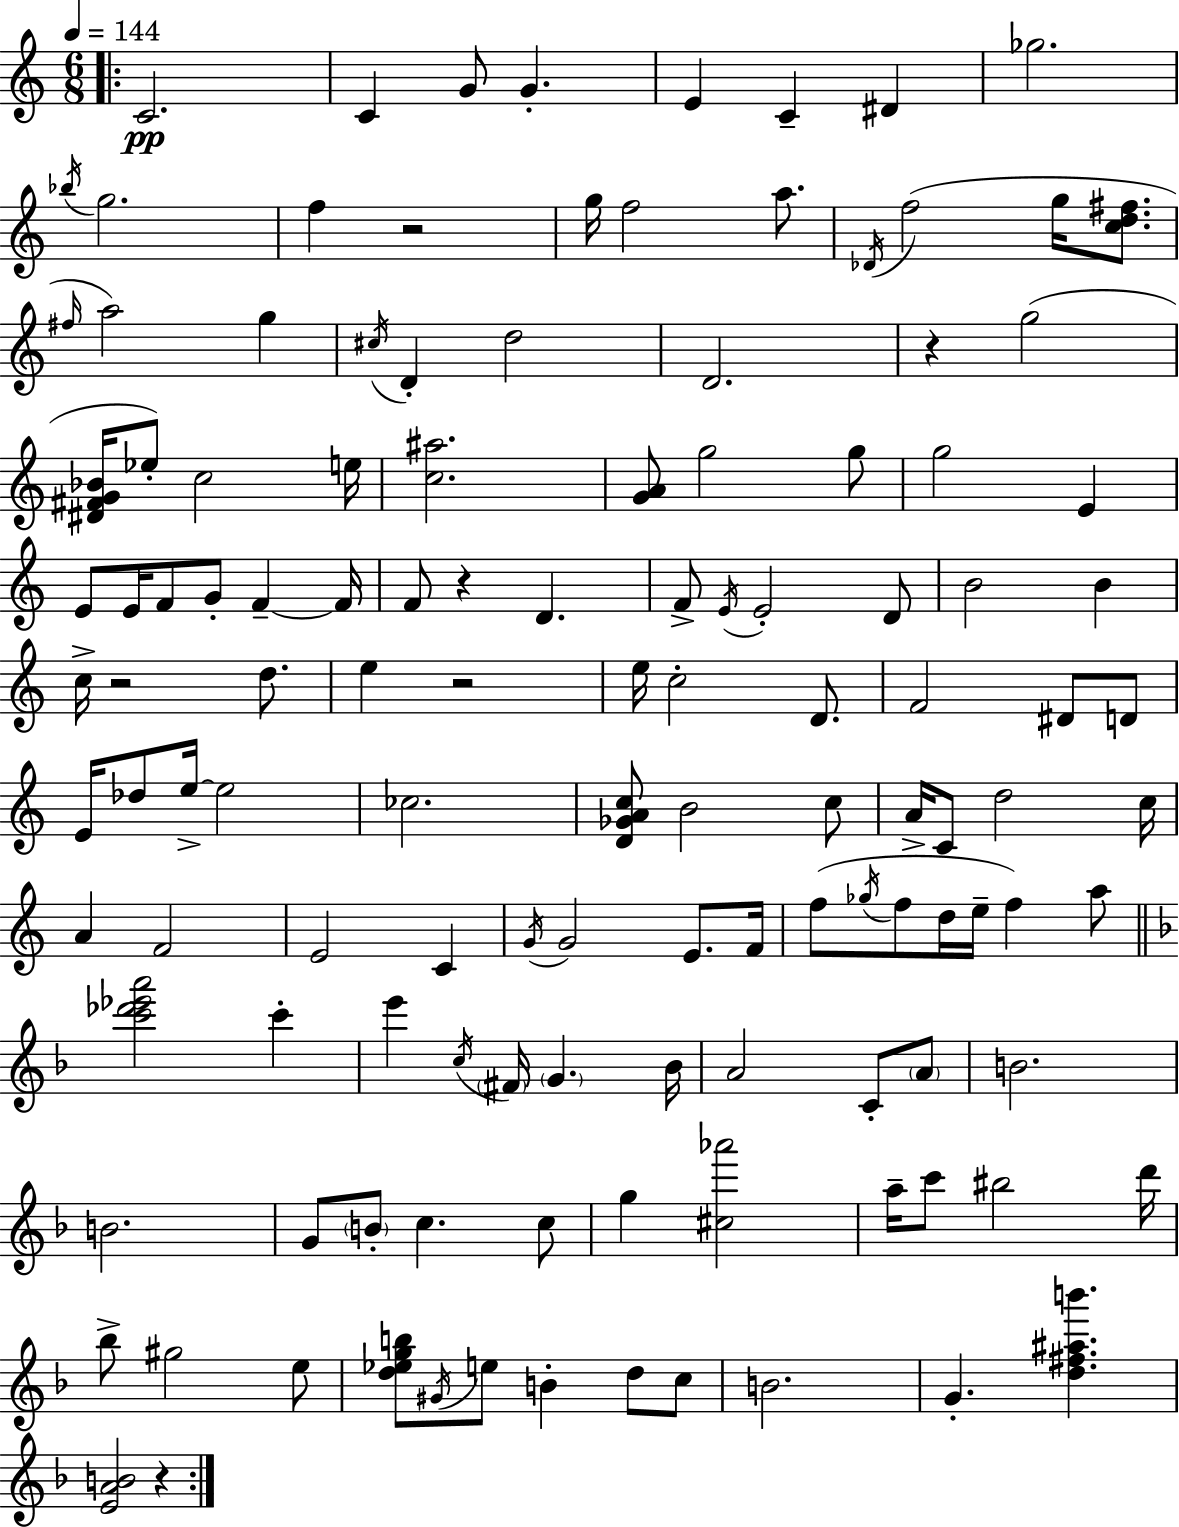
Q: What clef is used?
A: treble